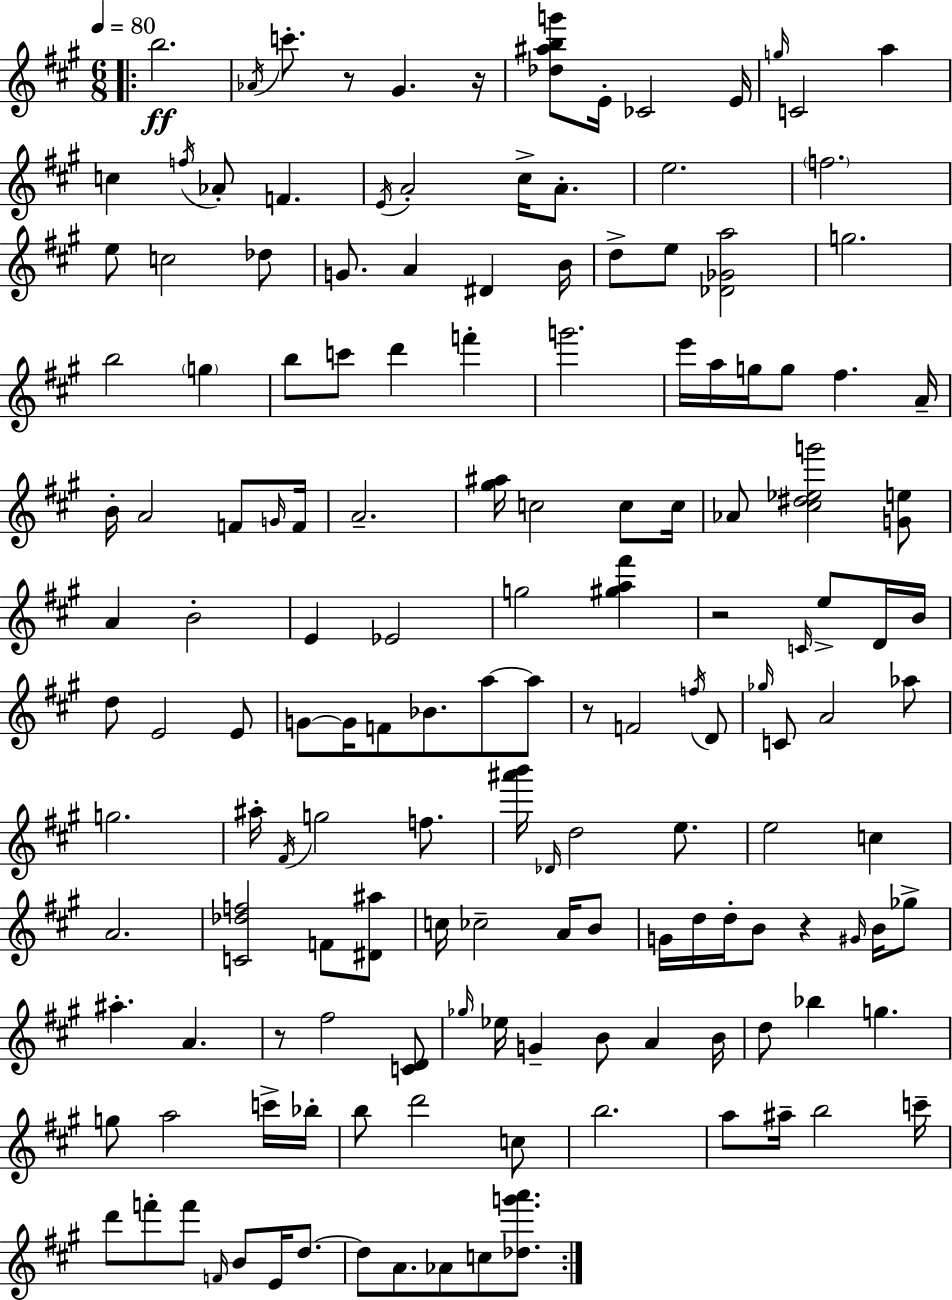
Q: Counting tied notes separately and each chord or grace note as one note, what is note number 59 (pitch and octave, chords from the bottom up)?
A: A4